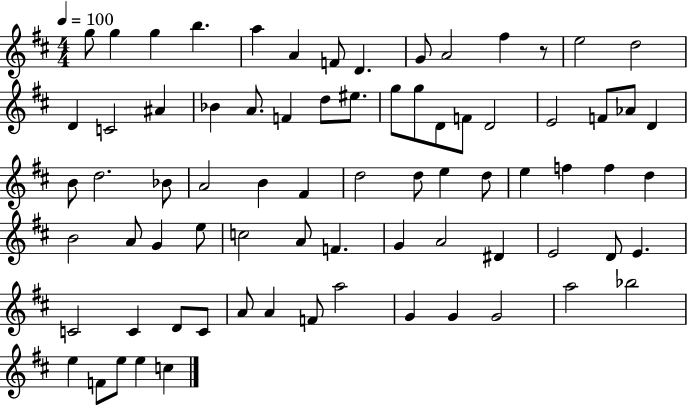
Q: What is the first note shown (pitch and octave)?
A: G5